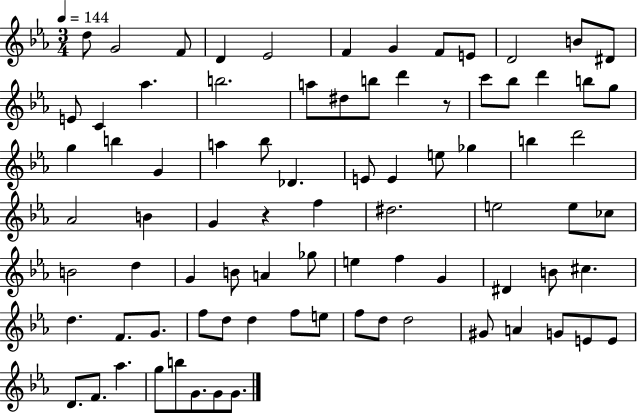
D5/e G4/h F4/e D4/q Eb4/h F4/q G4/q F4/e E4/e D4/h B4/e D#4/e E4/e C4/q Ab5/q. B5/h. A5/e D#5/e B5/e D6/q R/e C6/e Bb5/e D6/q B5/e G5/e G5/q B5/q G4/q A5/q Bb5/e Db4/q. E4/e E4/q E5/e Gb5/q B5/q D6/h Ab4/h B4/q G4/q R/q F5/q D#5/h. E5/h E5/e Cb5/e B4/h D5/q G4/q B4/e A4/q Gb5/e E5/q F5/q G4/q D#4/q B4/e C#5/q. D5/q. F4/e. G4/e. F5/e D5/e D5/q F5/e E5/e F5/e D5/e D5/h G#4/e A4/q G4/e E4/e E4/e D4/e. F4/e. Ab5/q. G5/e B5/e G4/e. G4/e G4/e.